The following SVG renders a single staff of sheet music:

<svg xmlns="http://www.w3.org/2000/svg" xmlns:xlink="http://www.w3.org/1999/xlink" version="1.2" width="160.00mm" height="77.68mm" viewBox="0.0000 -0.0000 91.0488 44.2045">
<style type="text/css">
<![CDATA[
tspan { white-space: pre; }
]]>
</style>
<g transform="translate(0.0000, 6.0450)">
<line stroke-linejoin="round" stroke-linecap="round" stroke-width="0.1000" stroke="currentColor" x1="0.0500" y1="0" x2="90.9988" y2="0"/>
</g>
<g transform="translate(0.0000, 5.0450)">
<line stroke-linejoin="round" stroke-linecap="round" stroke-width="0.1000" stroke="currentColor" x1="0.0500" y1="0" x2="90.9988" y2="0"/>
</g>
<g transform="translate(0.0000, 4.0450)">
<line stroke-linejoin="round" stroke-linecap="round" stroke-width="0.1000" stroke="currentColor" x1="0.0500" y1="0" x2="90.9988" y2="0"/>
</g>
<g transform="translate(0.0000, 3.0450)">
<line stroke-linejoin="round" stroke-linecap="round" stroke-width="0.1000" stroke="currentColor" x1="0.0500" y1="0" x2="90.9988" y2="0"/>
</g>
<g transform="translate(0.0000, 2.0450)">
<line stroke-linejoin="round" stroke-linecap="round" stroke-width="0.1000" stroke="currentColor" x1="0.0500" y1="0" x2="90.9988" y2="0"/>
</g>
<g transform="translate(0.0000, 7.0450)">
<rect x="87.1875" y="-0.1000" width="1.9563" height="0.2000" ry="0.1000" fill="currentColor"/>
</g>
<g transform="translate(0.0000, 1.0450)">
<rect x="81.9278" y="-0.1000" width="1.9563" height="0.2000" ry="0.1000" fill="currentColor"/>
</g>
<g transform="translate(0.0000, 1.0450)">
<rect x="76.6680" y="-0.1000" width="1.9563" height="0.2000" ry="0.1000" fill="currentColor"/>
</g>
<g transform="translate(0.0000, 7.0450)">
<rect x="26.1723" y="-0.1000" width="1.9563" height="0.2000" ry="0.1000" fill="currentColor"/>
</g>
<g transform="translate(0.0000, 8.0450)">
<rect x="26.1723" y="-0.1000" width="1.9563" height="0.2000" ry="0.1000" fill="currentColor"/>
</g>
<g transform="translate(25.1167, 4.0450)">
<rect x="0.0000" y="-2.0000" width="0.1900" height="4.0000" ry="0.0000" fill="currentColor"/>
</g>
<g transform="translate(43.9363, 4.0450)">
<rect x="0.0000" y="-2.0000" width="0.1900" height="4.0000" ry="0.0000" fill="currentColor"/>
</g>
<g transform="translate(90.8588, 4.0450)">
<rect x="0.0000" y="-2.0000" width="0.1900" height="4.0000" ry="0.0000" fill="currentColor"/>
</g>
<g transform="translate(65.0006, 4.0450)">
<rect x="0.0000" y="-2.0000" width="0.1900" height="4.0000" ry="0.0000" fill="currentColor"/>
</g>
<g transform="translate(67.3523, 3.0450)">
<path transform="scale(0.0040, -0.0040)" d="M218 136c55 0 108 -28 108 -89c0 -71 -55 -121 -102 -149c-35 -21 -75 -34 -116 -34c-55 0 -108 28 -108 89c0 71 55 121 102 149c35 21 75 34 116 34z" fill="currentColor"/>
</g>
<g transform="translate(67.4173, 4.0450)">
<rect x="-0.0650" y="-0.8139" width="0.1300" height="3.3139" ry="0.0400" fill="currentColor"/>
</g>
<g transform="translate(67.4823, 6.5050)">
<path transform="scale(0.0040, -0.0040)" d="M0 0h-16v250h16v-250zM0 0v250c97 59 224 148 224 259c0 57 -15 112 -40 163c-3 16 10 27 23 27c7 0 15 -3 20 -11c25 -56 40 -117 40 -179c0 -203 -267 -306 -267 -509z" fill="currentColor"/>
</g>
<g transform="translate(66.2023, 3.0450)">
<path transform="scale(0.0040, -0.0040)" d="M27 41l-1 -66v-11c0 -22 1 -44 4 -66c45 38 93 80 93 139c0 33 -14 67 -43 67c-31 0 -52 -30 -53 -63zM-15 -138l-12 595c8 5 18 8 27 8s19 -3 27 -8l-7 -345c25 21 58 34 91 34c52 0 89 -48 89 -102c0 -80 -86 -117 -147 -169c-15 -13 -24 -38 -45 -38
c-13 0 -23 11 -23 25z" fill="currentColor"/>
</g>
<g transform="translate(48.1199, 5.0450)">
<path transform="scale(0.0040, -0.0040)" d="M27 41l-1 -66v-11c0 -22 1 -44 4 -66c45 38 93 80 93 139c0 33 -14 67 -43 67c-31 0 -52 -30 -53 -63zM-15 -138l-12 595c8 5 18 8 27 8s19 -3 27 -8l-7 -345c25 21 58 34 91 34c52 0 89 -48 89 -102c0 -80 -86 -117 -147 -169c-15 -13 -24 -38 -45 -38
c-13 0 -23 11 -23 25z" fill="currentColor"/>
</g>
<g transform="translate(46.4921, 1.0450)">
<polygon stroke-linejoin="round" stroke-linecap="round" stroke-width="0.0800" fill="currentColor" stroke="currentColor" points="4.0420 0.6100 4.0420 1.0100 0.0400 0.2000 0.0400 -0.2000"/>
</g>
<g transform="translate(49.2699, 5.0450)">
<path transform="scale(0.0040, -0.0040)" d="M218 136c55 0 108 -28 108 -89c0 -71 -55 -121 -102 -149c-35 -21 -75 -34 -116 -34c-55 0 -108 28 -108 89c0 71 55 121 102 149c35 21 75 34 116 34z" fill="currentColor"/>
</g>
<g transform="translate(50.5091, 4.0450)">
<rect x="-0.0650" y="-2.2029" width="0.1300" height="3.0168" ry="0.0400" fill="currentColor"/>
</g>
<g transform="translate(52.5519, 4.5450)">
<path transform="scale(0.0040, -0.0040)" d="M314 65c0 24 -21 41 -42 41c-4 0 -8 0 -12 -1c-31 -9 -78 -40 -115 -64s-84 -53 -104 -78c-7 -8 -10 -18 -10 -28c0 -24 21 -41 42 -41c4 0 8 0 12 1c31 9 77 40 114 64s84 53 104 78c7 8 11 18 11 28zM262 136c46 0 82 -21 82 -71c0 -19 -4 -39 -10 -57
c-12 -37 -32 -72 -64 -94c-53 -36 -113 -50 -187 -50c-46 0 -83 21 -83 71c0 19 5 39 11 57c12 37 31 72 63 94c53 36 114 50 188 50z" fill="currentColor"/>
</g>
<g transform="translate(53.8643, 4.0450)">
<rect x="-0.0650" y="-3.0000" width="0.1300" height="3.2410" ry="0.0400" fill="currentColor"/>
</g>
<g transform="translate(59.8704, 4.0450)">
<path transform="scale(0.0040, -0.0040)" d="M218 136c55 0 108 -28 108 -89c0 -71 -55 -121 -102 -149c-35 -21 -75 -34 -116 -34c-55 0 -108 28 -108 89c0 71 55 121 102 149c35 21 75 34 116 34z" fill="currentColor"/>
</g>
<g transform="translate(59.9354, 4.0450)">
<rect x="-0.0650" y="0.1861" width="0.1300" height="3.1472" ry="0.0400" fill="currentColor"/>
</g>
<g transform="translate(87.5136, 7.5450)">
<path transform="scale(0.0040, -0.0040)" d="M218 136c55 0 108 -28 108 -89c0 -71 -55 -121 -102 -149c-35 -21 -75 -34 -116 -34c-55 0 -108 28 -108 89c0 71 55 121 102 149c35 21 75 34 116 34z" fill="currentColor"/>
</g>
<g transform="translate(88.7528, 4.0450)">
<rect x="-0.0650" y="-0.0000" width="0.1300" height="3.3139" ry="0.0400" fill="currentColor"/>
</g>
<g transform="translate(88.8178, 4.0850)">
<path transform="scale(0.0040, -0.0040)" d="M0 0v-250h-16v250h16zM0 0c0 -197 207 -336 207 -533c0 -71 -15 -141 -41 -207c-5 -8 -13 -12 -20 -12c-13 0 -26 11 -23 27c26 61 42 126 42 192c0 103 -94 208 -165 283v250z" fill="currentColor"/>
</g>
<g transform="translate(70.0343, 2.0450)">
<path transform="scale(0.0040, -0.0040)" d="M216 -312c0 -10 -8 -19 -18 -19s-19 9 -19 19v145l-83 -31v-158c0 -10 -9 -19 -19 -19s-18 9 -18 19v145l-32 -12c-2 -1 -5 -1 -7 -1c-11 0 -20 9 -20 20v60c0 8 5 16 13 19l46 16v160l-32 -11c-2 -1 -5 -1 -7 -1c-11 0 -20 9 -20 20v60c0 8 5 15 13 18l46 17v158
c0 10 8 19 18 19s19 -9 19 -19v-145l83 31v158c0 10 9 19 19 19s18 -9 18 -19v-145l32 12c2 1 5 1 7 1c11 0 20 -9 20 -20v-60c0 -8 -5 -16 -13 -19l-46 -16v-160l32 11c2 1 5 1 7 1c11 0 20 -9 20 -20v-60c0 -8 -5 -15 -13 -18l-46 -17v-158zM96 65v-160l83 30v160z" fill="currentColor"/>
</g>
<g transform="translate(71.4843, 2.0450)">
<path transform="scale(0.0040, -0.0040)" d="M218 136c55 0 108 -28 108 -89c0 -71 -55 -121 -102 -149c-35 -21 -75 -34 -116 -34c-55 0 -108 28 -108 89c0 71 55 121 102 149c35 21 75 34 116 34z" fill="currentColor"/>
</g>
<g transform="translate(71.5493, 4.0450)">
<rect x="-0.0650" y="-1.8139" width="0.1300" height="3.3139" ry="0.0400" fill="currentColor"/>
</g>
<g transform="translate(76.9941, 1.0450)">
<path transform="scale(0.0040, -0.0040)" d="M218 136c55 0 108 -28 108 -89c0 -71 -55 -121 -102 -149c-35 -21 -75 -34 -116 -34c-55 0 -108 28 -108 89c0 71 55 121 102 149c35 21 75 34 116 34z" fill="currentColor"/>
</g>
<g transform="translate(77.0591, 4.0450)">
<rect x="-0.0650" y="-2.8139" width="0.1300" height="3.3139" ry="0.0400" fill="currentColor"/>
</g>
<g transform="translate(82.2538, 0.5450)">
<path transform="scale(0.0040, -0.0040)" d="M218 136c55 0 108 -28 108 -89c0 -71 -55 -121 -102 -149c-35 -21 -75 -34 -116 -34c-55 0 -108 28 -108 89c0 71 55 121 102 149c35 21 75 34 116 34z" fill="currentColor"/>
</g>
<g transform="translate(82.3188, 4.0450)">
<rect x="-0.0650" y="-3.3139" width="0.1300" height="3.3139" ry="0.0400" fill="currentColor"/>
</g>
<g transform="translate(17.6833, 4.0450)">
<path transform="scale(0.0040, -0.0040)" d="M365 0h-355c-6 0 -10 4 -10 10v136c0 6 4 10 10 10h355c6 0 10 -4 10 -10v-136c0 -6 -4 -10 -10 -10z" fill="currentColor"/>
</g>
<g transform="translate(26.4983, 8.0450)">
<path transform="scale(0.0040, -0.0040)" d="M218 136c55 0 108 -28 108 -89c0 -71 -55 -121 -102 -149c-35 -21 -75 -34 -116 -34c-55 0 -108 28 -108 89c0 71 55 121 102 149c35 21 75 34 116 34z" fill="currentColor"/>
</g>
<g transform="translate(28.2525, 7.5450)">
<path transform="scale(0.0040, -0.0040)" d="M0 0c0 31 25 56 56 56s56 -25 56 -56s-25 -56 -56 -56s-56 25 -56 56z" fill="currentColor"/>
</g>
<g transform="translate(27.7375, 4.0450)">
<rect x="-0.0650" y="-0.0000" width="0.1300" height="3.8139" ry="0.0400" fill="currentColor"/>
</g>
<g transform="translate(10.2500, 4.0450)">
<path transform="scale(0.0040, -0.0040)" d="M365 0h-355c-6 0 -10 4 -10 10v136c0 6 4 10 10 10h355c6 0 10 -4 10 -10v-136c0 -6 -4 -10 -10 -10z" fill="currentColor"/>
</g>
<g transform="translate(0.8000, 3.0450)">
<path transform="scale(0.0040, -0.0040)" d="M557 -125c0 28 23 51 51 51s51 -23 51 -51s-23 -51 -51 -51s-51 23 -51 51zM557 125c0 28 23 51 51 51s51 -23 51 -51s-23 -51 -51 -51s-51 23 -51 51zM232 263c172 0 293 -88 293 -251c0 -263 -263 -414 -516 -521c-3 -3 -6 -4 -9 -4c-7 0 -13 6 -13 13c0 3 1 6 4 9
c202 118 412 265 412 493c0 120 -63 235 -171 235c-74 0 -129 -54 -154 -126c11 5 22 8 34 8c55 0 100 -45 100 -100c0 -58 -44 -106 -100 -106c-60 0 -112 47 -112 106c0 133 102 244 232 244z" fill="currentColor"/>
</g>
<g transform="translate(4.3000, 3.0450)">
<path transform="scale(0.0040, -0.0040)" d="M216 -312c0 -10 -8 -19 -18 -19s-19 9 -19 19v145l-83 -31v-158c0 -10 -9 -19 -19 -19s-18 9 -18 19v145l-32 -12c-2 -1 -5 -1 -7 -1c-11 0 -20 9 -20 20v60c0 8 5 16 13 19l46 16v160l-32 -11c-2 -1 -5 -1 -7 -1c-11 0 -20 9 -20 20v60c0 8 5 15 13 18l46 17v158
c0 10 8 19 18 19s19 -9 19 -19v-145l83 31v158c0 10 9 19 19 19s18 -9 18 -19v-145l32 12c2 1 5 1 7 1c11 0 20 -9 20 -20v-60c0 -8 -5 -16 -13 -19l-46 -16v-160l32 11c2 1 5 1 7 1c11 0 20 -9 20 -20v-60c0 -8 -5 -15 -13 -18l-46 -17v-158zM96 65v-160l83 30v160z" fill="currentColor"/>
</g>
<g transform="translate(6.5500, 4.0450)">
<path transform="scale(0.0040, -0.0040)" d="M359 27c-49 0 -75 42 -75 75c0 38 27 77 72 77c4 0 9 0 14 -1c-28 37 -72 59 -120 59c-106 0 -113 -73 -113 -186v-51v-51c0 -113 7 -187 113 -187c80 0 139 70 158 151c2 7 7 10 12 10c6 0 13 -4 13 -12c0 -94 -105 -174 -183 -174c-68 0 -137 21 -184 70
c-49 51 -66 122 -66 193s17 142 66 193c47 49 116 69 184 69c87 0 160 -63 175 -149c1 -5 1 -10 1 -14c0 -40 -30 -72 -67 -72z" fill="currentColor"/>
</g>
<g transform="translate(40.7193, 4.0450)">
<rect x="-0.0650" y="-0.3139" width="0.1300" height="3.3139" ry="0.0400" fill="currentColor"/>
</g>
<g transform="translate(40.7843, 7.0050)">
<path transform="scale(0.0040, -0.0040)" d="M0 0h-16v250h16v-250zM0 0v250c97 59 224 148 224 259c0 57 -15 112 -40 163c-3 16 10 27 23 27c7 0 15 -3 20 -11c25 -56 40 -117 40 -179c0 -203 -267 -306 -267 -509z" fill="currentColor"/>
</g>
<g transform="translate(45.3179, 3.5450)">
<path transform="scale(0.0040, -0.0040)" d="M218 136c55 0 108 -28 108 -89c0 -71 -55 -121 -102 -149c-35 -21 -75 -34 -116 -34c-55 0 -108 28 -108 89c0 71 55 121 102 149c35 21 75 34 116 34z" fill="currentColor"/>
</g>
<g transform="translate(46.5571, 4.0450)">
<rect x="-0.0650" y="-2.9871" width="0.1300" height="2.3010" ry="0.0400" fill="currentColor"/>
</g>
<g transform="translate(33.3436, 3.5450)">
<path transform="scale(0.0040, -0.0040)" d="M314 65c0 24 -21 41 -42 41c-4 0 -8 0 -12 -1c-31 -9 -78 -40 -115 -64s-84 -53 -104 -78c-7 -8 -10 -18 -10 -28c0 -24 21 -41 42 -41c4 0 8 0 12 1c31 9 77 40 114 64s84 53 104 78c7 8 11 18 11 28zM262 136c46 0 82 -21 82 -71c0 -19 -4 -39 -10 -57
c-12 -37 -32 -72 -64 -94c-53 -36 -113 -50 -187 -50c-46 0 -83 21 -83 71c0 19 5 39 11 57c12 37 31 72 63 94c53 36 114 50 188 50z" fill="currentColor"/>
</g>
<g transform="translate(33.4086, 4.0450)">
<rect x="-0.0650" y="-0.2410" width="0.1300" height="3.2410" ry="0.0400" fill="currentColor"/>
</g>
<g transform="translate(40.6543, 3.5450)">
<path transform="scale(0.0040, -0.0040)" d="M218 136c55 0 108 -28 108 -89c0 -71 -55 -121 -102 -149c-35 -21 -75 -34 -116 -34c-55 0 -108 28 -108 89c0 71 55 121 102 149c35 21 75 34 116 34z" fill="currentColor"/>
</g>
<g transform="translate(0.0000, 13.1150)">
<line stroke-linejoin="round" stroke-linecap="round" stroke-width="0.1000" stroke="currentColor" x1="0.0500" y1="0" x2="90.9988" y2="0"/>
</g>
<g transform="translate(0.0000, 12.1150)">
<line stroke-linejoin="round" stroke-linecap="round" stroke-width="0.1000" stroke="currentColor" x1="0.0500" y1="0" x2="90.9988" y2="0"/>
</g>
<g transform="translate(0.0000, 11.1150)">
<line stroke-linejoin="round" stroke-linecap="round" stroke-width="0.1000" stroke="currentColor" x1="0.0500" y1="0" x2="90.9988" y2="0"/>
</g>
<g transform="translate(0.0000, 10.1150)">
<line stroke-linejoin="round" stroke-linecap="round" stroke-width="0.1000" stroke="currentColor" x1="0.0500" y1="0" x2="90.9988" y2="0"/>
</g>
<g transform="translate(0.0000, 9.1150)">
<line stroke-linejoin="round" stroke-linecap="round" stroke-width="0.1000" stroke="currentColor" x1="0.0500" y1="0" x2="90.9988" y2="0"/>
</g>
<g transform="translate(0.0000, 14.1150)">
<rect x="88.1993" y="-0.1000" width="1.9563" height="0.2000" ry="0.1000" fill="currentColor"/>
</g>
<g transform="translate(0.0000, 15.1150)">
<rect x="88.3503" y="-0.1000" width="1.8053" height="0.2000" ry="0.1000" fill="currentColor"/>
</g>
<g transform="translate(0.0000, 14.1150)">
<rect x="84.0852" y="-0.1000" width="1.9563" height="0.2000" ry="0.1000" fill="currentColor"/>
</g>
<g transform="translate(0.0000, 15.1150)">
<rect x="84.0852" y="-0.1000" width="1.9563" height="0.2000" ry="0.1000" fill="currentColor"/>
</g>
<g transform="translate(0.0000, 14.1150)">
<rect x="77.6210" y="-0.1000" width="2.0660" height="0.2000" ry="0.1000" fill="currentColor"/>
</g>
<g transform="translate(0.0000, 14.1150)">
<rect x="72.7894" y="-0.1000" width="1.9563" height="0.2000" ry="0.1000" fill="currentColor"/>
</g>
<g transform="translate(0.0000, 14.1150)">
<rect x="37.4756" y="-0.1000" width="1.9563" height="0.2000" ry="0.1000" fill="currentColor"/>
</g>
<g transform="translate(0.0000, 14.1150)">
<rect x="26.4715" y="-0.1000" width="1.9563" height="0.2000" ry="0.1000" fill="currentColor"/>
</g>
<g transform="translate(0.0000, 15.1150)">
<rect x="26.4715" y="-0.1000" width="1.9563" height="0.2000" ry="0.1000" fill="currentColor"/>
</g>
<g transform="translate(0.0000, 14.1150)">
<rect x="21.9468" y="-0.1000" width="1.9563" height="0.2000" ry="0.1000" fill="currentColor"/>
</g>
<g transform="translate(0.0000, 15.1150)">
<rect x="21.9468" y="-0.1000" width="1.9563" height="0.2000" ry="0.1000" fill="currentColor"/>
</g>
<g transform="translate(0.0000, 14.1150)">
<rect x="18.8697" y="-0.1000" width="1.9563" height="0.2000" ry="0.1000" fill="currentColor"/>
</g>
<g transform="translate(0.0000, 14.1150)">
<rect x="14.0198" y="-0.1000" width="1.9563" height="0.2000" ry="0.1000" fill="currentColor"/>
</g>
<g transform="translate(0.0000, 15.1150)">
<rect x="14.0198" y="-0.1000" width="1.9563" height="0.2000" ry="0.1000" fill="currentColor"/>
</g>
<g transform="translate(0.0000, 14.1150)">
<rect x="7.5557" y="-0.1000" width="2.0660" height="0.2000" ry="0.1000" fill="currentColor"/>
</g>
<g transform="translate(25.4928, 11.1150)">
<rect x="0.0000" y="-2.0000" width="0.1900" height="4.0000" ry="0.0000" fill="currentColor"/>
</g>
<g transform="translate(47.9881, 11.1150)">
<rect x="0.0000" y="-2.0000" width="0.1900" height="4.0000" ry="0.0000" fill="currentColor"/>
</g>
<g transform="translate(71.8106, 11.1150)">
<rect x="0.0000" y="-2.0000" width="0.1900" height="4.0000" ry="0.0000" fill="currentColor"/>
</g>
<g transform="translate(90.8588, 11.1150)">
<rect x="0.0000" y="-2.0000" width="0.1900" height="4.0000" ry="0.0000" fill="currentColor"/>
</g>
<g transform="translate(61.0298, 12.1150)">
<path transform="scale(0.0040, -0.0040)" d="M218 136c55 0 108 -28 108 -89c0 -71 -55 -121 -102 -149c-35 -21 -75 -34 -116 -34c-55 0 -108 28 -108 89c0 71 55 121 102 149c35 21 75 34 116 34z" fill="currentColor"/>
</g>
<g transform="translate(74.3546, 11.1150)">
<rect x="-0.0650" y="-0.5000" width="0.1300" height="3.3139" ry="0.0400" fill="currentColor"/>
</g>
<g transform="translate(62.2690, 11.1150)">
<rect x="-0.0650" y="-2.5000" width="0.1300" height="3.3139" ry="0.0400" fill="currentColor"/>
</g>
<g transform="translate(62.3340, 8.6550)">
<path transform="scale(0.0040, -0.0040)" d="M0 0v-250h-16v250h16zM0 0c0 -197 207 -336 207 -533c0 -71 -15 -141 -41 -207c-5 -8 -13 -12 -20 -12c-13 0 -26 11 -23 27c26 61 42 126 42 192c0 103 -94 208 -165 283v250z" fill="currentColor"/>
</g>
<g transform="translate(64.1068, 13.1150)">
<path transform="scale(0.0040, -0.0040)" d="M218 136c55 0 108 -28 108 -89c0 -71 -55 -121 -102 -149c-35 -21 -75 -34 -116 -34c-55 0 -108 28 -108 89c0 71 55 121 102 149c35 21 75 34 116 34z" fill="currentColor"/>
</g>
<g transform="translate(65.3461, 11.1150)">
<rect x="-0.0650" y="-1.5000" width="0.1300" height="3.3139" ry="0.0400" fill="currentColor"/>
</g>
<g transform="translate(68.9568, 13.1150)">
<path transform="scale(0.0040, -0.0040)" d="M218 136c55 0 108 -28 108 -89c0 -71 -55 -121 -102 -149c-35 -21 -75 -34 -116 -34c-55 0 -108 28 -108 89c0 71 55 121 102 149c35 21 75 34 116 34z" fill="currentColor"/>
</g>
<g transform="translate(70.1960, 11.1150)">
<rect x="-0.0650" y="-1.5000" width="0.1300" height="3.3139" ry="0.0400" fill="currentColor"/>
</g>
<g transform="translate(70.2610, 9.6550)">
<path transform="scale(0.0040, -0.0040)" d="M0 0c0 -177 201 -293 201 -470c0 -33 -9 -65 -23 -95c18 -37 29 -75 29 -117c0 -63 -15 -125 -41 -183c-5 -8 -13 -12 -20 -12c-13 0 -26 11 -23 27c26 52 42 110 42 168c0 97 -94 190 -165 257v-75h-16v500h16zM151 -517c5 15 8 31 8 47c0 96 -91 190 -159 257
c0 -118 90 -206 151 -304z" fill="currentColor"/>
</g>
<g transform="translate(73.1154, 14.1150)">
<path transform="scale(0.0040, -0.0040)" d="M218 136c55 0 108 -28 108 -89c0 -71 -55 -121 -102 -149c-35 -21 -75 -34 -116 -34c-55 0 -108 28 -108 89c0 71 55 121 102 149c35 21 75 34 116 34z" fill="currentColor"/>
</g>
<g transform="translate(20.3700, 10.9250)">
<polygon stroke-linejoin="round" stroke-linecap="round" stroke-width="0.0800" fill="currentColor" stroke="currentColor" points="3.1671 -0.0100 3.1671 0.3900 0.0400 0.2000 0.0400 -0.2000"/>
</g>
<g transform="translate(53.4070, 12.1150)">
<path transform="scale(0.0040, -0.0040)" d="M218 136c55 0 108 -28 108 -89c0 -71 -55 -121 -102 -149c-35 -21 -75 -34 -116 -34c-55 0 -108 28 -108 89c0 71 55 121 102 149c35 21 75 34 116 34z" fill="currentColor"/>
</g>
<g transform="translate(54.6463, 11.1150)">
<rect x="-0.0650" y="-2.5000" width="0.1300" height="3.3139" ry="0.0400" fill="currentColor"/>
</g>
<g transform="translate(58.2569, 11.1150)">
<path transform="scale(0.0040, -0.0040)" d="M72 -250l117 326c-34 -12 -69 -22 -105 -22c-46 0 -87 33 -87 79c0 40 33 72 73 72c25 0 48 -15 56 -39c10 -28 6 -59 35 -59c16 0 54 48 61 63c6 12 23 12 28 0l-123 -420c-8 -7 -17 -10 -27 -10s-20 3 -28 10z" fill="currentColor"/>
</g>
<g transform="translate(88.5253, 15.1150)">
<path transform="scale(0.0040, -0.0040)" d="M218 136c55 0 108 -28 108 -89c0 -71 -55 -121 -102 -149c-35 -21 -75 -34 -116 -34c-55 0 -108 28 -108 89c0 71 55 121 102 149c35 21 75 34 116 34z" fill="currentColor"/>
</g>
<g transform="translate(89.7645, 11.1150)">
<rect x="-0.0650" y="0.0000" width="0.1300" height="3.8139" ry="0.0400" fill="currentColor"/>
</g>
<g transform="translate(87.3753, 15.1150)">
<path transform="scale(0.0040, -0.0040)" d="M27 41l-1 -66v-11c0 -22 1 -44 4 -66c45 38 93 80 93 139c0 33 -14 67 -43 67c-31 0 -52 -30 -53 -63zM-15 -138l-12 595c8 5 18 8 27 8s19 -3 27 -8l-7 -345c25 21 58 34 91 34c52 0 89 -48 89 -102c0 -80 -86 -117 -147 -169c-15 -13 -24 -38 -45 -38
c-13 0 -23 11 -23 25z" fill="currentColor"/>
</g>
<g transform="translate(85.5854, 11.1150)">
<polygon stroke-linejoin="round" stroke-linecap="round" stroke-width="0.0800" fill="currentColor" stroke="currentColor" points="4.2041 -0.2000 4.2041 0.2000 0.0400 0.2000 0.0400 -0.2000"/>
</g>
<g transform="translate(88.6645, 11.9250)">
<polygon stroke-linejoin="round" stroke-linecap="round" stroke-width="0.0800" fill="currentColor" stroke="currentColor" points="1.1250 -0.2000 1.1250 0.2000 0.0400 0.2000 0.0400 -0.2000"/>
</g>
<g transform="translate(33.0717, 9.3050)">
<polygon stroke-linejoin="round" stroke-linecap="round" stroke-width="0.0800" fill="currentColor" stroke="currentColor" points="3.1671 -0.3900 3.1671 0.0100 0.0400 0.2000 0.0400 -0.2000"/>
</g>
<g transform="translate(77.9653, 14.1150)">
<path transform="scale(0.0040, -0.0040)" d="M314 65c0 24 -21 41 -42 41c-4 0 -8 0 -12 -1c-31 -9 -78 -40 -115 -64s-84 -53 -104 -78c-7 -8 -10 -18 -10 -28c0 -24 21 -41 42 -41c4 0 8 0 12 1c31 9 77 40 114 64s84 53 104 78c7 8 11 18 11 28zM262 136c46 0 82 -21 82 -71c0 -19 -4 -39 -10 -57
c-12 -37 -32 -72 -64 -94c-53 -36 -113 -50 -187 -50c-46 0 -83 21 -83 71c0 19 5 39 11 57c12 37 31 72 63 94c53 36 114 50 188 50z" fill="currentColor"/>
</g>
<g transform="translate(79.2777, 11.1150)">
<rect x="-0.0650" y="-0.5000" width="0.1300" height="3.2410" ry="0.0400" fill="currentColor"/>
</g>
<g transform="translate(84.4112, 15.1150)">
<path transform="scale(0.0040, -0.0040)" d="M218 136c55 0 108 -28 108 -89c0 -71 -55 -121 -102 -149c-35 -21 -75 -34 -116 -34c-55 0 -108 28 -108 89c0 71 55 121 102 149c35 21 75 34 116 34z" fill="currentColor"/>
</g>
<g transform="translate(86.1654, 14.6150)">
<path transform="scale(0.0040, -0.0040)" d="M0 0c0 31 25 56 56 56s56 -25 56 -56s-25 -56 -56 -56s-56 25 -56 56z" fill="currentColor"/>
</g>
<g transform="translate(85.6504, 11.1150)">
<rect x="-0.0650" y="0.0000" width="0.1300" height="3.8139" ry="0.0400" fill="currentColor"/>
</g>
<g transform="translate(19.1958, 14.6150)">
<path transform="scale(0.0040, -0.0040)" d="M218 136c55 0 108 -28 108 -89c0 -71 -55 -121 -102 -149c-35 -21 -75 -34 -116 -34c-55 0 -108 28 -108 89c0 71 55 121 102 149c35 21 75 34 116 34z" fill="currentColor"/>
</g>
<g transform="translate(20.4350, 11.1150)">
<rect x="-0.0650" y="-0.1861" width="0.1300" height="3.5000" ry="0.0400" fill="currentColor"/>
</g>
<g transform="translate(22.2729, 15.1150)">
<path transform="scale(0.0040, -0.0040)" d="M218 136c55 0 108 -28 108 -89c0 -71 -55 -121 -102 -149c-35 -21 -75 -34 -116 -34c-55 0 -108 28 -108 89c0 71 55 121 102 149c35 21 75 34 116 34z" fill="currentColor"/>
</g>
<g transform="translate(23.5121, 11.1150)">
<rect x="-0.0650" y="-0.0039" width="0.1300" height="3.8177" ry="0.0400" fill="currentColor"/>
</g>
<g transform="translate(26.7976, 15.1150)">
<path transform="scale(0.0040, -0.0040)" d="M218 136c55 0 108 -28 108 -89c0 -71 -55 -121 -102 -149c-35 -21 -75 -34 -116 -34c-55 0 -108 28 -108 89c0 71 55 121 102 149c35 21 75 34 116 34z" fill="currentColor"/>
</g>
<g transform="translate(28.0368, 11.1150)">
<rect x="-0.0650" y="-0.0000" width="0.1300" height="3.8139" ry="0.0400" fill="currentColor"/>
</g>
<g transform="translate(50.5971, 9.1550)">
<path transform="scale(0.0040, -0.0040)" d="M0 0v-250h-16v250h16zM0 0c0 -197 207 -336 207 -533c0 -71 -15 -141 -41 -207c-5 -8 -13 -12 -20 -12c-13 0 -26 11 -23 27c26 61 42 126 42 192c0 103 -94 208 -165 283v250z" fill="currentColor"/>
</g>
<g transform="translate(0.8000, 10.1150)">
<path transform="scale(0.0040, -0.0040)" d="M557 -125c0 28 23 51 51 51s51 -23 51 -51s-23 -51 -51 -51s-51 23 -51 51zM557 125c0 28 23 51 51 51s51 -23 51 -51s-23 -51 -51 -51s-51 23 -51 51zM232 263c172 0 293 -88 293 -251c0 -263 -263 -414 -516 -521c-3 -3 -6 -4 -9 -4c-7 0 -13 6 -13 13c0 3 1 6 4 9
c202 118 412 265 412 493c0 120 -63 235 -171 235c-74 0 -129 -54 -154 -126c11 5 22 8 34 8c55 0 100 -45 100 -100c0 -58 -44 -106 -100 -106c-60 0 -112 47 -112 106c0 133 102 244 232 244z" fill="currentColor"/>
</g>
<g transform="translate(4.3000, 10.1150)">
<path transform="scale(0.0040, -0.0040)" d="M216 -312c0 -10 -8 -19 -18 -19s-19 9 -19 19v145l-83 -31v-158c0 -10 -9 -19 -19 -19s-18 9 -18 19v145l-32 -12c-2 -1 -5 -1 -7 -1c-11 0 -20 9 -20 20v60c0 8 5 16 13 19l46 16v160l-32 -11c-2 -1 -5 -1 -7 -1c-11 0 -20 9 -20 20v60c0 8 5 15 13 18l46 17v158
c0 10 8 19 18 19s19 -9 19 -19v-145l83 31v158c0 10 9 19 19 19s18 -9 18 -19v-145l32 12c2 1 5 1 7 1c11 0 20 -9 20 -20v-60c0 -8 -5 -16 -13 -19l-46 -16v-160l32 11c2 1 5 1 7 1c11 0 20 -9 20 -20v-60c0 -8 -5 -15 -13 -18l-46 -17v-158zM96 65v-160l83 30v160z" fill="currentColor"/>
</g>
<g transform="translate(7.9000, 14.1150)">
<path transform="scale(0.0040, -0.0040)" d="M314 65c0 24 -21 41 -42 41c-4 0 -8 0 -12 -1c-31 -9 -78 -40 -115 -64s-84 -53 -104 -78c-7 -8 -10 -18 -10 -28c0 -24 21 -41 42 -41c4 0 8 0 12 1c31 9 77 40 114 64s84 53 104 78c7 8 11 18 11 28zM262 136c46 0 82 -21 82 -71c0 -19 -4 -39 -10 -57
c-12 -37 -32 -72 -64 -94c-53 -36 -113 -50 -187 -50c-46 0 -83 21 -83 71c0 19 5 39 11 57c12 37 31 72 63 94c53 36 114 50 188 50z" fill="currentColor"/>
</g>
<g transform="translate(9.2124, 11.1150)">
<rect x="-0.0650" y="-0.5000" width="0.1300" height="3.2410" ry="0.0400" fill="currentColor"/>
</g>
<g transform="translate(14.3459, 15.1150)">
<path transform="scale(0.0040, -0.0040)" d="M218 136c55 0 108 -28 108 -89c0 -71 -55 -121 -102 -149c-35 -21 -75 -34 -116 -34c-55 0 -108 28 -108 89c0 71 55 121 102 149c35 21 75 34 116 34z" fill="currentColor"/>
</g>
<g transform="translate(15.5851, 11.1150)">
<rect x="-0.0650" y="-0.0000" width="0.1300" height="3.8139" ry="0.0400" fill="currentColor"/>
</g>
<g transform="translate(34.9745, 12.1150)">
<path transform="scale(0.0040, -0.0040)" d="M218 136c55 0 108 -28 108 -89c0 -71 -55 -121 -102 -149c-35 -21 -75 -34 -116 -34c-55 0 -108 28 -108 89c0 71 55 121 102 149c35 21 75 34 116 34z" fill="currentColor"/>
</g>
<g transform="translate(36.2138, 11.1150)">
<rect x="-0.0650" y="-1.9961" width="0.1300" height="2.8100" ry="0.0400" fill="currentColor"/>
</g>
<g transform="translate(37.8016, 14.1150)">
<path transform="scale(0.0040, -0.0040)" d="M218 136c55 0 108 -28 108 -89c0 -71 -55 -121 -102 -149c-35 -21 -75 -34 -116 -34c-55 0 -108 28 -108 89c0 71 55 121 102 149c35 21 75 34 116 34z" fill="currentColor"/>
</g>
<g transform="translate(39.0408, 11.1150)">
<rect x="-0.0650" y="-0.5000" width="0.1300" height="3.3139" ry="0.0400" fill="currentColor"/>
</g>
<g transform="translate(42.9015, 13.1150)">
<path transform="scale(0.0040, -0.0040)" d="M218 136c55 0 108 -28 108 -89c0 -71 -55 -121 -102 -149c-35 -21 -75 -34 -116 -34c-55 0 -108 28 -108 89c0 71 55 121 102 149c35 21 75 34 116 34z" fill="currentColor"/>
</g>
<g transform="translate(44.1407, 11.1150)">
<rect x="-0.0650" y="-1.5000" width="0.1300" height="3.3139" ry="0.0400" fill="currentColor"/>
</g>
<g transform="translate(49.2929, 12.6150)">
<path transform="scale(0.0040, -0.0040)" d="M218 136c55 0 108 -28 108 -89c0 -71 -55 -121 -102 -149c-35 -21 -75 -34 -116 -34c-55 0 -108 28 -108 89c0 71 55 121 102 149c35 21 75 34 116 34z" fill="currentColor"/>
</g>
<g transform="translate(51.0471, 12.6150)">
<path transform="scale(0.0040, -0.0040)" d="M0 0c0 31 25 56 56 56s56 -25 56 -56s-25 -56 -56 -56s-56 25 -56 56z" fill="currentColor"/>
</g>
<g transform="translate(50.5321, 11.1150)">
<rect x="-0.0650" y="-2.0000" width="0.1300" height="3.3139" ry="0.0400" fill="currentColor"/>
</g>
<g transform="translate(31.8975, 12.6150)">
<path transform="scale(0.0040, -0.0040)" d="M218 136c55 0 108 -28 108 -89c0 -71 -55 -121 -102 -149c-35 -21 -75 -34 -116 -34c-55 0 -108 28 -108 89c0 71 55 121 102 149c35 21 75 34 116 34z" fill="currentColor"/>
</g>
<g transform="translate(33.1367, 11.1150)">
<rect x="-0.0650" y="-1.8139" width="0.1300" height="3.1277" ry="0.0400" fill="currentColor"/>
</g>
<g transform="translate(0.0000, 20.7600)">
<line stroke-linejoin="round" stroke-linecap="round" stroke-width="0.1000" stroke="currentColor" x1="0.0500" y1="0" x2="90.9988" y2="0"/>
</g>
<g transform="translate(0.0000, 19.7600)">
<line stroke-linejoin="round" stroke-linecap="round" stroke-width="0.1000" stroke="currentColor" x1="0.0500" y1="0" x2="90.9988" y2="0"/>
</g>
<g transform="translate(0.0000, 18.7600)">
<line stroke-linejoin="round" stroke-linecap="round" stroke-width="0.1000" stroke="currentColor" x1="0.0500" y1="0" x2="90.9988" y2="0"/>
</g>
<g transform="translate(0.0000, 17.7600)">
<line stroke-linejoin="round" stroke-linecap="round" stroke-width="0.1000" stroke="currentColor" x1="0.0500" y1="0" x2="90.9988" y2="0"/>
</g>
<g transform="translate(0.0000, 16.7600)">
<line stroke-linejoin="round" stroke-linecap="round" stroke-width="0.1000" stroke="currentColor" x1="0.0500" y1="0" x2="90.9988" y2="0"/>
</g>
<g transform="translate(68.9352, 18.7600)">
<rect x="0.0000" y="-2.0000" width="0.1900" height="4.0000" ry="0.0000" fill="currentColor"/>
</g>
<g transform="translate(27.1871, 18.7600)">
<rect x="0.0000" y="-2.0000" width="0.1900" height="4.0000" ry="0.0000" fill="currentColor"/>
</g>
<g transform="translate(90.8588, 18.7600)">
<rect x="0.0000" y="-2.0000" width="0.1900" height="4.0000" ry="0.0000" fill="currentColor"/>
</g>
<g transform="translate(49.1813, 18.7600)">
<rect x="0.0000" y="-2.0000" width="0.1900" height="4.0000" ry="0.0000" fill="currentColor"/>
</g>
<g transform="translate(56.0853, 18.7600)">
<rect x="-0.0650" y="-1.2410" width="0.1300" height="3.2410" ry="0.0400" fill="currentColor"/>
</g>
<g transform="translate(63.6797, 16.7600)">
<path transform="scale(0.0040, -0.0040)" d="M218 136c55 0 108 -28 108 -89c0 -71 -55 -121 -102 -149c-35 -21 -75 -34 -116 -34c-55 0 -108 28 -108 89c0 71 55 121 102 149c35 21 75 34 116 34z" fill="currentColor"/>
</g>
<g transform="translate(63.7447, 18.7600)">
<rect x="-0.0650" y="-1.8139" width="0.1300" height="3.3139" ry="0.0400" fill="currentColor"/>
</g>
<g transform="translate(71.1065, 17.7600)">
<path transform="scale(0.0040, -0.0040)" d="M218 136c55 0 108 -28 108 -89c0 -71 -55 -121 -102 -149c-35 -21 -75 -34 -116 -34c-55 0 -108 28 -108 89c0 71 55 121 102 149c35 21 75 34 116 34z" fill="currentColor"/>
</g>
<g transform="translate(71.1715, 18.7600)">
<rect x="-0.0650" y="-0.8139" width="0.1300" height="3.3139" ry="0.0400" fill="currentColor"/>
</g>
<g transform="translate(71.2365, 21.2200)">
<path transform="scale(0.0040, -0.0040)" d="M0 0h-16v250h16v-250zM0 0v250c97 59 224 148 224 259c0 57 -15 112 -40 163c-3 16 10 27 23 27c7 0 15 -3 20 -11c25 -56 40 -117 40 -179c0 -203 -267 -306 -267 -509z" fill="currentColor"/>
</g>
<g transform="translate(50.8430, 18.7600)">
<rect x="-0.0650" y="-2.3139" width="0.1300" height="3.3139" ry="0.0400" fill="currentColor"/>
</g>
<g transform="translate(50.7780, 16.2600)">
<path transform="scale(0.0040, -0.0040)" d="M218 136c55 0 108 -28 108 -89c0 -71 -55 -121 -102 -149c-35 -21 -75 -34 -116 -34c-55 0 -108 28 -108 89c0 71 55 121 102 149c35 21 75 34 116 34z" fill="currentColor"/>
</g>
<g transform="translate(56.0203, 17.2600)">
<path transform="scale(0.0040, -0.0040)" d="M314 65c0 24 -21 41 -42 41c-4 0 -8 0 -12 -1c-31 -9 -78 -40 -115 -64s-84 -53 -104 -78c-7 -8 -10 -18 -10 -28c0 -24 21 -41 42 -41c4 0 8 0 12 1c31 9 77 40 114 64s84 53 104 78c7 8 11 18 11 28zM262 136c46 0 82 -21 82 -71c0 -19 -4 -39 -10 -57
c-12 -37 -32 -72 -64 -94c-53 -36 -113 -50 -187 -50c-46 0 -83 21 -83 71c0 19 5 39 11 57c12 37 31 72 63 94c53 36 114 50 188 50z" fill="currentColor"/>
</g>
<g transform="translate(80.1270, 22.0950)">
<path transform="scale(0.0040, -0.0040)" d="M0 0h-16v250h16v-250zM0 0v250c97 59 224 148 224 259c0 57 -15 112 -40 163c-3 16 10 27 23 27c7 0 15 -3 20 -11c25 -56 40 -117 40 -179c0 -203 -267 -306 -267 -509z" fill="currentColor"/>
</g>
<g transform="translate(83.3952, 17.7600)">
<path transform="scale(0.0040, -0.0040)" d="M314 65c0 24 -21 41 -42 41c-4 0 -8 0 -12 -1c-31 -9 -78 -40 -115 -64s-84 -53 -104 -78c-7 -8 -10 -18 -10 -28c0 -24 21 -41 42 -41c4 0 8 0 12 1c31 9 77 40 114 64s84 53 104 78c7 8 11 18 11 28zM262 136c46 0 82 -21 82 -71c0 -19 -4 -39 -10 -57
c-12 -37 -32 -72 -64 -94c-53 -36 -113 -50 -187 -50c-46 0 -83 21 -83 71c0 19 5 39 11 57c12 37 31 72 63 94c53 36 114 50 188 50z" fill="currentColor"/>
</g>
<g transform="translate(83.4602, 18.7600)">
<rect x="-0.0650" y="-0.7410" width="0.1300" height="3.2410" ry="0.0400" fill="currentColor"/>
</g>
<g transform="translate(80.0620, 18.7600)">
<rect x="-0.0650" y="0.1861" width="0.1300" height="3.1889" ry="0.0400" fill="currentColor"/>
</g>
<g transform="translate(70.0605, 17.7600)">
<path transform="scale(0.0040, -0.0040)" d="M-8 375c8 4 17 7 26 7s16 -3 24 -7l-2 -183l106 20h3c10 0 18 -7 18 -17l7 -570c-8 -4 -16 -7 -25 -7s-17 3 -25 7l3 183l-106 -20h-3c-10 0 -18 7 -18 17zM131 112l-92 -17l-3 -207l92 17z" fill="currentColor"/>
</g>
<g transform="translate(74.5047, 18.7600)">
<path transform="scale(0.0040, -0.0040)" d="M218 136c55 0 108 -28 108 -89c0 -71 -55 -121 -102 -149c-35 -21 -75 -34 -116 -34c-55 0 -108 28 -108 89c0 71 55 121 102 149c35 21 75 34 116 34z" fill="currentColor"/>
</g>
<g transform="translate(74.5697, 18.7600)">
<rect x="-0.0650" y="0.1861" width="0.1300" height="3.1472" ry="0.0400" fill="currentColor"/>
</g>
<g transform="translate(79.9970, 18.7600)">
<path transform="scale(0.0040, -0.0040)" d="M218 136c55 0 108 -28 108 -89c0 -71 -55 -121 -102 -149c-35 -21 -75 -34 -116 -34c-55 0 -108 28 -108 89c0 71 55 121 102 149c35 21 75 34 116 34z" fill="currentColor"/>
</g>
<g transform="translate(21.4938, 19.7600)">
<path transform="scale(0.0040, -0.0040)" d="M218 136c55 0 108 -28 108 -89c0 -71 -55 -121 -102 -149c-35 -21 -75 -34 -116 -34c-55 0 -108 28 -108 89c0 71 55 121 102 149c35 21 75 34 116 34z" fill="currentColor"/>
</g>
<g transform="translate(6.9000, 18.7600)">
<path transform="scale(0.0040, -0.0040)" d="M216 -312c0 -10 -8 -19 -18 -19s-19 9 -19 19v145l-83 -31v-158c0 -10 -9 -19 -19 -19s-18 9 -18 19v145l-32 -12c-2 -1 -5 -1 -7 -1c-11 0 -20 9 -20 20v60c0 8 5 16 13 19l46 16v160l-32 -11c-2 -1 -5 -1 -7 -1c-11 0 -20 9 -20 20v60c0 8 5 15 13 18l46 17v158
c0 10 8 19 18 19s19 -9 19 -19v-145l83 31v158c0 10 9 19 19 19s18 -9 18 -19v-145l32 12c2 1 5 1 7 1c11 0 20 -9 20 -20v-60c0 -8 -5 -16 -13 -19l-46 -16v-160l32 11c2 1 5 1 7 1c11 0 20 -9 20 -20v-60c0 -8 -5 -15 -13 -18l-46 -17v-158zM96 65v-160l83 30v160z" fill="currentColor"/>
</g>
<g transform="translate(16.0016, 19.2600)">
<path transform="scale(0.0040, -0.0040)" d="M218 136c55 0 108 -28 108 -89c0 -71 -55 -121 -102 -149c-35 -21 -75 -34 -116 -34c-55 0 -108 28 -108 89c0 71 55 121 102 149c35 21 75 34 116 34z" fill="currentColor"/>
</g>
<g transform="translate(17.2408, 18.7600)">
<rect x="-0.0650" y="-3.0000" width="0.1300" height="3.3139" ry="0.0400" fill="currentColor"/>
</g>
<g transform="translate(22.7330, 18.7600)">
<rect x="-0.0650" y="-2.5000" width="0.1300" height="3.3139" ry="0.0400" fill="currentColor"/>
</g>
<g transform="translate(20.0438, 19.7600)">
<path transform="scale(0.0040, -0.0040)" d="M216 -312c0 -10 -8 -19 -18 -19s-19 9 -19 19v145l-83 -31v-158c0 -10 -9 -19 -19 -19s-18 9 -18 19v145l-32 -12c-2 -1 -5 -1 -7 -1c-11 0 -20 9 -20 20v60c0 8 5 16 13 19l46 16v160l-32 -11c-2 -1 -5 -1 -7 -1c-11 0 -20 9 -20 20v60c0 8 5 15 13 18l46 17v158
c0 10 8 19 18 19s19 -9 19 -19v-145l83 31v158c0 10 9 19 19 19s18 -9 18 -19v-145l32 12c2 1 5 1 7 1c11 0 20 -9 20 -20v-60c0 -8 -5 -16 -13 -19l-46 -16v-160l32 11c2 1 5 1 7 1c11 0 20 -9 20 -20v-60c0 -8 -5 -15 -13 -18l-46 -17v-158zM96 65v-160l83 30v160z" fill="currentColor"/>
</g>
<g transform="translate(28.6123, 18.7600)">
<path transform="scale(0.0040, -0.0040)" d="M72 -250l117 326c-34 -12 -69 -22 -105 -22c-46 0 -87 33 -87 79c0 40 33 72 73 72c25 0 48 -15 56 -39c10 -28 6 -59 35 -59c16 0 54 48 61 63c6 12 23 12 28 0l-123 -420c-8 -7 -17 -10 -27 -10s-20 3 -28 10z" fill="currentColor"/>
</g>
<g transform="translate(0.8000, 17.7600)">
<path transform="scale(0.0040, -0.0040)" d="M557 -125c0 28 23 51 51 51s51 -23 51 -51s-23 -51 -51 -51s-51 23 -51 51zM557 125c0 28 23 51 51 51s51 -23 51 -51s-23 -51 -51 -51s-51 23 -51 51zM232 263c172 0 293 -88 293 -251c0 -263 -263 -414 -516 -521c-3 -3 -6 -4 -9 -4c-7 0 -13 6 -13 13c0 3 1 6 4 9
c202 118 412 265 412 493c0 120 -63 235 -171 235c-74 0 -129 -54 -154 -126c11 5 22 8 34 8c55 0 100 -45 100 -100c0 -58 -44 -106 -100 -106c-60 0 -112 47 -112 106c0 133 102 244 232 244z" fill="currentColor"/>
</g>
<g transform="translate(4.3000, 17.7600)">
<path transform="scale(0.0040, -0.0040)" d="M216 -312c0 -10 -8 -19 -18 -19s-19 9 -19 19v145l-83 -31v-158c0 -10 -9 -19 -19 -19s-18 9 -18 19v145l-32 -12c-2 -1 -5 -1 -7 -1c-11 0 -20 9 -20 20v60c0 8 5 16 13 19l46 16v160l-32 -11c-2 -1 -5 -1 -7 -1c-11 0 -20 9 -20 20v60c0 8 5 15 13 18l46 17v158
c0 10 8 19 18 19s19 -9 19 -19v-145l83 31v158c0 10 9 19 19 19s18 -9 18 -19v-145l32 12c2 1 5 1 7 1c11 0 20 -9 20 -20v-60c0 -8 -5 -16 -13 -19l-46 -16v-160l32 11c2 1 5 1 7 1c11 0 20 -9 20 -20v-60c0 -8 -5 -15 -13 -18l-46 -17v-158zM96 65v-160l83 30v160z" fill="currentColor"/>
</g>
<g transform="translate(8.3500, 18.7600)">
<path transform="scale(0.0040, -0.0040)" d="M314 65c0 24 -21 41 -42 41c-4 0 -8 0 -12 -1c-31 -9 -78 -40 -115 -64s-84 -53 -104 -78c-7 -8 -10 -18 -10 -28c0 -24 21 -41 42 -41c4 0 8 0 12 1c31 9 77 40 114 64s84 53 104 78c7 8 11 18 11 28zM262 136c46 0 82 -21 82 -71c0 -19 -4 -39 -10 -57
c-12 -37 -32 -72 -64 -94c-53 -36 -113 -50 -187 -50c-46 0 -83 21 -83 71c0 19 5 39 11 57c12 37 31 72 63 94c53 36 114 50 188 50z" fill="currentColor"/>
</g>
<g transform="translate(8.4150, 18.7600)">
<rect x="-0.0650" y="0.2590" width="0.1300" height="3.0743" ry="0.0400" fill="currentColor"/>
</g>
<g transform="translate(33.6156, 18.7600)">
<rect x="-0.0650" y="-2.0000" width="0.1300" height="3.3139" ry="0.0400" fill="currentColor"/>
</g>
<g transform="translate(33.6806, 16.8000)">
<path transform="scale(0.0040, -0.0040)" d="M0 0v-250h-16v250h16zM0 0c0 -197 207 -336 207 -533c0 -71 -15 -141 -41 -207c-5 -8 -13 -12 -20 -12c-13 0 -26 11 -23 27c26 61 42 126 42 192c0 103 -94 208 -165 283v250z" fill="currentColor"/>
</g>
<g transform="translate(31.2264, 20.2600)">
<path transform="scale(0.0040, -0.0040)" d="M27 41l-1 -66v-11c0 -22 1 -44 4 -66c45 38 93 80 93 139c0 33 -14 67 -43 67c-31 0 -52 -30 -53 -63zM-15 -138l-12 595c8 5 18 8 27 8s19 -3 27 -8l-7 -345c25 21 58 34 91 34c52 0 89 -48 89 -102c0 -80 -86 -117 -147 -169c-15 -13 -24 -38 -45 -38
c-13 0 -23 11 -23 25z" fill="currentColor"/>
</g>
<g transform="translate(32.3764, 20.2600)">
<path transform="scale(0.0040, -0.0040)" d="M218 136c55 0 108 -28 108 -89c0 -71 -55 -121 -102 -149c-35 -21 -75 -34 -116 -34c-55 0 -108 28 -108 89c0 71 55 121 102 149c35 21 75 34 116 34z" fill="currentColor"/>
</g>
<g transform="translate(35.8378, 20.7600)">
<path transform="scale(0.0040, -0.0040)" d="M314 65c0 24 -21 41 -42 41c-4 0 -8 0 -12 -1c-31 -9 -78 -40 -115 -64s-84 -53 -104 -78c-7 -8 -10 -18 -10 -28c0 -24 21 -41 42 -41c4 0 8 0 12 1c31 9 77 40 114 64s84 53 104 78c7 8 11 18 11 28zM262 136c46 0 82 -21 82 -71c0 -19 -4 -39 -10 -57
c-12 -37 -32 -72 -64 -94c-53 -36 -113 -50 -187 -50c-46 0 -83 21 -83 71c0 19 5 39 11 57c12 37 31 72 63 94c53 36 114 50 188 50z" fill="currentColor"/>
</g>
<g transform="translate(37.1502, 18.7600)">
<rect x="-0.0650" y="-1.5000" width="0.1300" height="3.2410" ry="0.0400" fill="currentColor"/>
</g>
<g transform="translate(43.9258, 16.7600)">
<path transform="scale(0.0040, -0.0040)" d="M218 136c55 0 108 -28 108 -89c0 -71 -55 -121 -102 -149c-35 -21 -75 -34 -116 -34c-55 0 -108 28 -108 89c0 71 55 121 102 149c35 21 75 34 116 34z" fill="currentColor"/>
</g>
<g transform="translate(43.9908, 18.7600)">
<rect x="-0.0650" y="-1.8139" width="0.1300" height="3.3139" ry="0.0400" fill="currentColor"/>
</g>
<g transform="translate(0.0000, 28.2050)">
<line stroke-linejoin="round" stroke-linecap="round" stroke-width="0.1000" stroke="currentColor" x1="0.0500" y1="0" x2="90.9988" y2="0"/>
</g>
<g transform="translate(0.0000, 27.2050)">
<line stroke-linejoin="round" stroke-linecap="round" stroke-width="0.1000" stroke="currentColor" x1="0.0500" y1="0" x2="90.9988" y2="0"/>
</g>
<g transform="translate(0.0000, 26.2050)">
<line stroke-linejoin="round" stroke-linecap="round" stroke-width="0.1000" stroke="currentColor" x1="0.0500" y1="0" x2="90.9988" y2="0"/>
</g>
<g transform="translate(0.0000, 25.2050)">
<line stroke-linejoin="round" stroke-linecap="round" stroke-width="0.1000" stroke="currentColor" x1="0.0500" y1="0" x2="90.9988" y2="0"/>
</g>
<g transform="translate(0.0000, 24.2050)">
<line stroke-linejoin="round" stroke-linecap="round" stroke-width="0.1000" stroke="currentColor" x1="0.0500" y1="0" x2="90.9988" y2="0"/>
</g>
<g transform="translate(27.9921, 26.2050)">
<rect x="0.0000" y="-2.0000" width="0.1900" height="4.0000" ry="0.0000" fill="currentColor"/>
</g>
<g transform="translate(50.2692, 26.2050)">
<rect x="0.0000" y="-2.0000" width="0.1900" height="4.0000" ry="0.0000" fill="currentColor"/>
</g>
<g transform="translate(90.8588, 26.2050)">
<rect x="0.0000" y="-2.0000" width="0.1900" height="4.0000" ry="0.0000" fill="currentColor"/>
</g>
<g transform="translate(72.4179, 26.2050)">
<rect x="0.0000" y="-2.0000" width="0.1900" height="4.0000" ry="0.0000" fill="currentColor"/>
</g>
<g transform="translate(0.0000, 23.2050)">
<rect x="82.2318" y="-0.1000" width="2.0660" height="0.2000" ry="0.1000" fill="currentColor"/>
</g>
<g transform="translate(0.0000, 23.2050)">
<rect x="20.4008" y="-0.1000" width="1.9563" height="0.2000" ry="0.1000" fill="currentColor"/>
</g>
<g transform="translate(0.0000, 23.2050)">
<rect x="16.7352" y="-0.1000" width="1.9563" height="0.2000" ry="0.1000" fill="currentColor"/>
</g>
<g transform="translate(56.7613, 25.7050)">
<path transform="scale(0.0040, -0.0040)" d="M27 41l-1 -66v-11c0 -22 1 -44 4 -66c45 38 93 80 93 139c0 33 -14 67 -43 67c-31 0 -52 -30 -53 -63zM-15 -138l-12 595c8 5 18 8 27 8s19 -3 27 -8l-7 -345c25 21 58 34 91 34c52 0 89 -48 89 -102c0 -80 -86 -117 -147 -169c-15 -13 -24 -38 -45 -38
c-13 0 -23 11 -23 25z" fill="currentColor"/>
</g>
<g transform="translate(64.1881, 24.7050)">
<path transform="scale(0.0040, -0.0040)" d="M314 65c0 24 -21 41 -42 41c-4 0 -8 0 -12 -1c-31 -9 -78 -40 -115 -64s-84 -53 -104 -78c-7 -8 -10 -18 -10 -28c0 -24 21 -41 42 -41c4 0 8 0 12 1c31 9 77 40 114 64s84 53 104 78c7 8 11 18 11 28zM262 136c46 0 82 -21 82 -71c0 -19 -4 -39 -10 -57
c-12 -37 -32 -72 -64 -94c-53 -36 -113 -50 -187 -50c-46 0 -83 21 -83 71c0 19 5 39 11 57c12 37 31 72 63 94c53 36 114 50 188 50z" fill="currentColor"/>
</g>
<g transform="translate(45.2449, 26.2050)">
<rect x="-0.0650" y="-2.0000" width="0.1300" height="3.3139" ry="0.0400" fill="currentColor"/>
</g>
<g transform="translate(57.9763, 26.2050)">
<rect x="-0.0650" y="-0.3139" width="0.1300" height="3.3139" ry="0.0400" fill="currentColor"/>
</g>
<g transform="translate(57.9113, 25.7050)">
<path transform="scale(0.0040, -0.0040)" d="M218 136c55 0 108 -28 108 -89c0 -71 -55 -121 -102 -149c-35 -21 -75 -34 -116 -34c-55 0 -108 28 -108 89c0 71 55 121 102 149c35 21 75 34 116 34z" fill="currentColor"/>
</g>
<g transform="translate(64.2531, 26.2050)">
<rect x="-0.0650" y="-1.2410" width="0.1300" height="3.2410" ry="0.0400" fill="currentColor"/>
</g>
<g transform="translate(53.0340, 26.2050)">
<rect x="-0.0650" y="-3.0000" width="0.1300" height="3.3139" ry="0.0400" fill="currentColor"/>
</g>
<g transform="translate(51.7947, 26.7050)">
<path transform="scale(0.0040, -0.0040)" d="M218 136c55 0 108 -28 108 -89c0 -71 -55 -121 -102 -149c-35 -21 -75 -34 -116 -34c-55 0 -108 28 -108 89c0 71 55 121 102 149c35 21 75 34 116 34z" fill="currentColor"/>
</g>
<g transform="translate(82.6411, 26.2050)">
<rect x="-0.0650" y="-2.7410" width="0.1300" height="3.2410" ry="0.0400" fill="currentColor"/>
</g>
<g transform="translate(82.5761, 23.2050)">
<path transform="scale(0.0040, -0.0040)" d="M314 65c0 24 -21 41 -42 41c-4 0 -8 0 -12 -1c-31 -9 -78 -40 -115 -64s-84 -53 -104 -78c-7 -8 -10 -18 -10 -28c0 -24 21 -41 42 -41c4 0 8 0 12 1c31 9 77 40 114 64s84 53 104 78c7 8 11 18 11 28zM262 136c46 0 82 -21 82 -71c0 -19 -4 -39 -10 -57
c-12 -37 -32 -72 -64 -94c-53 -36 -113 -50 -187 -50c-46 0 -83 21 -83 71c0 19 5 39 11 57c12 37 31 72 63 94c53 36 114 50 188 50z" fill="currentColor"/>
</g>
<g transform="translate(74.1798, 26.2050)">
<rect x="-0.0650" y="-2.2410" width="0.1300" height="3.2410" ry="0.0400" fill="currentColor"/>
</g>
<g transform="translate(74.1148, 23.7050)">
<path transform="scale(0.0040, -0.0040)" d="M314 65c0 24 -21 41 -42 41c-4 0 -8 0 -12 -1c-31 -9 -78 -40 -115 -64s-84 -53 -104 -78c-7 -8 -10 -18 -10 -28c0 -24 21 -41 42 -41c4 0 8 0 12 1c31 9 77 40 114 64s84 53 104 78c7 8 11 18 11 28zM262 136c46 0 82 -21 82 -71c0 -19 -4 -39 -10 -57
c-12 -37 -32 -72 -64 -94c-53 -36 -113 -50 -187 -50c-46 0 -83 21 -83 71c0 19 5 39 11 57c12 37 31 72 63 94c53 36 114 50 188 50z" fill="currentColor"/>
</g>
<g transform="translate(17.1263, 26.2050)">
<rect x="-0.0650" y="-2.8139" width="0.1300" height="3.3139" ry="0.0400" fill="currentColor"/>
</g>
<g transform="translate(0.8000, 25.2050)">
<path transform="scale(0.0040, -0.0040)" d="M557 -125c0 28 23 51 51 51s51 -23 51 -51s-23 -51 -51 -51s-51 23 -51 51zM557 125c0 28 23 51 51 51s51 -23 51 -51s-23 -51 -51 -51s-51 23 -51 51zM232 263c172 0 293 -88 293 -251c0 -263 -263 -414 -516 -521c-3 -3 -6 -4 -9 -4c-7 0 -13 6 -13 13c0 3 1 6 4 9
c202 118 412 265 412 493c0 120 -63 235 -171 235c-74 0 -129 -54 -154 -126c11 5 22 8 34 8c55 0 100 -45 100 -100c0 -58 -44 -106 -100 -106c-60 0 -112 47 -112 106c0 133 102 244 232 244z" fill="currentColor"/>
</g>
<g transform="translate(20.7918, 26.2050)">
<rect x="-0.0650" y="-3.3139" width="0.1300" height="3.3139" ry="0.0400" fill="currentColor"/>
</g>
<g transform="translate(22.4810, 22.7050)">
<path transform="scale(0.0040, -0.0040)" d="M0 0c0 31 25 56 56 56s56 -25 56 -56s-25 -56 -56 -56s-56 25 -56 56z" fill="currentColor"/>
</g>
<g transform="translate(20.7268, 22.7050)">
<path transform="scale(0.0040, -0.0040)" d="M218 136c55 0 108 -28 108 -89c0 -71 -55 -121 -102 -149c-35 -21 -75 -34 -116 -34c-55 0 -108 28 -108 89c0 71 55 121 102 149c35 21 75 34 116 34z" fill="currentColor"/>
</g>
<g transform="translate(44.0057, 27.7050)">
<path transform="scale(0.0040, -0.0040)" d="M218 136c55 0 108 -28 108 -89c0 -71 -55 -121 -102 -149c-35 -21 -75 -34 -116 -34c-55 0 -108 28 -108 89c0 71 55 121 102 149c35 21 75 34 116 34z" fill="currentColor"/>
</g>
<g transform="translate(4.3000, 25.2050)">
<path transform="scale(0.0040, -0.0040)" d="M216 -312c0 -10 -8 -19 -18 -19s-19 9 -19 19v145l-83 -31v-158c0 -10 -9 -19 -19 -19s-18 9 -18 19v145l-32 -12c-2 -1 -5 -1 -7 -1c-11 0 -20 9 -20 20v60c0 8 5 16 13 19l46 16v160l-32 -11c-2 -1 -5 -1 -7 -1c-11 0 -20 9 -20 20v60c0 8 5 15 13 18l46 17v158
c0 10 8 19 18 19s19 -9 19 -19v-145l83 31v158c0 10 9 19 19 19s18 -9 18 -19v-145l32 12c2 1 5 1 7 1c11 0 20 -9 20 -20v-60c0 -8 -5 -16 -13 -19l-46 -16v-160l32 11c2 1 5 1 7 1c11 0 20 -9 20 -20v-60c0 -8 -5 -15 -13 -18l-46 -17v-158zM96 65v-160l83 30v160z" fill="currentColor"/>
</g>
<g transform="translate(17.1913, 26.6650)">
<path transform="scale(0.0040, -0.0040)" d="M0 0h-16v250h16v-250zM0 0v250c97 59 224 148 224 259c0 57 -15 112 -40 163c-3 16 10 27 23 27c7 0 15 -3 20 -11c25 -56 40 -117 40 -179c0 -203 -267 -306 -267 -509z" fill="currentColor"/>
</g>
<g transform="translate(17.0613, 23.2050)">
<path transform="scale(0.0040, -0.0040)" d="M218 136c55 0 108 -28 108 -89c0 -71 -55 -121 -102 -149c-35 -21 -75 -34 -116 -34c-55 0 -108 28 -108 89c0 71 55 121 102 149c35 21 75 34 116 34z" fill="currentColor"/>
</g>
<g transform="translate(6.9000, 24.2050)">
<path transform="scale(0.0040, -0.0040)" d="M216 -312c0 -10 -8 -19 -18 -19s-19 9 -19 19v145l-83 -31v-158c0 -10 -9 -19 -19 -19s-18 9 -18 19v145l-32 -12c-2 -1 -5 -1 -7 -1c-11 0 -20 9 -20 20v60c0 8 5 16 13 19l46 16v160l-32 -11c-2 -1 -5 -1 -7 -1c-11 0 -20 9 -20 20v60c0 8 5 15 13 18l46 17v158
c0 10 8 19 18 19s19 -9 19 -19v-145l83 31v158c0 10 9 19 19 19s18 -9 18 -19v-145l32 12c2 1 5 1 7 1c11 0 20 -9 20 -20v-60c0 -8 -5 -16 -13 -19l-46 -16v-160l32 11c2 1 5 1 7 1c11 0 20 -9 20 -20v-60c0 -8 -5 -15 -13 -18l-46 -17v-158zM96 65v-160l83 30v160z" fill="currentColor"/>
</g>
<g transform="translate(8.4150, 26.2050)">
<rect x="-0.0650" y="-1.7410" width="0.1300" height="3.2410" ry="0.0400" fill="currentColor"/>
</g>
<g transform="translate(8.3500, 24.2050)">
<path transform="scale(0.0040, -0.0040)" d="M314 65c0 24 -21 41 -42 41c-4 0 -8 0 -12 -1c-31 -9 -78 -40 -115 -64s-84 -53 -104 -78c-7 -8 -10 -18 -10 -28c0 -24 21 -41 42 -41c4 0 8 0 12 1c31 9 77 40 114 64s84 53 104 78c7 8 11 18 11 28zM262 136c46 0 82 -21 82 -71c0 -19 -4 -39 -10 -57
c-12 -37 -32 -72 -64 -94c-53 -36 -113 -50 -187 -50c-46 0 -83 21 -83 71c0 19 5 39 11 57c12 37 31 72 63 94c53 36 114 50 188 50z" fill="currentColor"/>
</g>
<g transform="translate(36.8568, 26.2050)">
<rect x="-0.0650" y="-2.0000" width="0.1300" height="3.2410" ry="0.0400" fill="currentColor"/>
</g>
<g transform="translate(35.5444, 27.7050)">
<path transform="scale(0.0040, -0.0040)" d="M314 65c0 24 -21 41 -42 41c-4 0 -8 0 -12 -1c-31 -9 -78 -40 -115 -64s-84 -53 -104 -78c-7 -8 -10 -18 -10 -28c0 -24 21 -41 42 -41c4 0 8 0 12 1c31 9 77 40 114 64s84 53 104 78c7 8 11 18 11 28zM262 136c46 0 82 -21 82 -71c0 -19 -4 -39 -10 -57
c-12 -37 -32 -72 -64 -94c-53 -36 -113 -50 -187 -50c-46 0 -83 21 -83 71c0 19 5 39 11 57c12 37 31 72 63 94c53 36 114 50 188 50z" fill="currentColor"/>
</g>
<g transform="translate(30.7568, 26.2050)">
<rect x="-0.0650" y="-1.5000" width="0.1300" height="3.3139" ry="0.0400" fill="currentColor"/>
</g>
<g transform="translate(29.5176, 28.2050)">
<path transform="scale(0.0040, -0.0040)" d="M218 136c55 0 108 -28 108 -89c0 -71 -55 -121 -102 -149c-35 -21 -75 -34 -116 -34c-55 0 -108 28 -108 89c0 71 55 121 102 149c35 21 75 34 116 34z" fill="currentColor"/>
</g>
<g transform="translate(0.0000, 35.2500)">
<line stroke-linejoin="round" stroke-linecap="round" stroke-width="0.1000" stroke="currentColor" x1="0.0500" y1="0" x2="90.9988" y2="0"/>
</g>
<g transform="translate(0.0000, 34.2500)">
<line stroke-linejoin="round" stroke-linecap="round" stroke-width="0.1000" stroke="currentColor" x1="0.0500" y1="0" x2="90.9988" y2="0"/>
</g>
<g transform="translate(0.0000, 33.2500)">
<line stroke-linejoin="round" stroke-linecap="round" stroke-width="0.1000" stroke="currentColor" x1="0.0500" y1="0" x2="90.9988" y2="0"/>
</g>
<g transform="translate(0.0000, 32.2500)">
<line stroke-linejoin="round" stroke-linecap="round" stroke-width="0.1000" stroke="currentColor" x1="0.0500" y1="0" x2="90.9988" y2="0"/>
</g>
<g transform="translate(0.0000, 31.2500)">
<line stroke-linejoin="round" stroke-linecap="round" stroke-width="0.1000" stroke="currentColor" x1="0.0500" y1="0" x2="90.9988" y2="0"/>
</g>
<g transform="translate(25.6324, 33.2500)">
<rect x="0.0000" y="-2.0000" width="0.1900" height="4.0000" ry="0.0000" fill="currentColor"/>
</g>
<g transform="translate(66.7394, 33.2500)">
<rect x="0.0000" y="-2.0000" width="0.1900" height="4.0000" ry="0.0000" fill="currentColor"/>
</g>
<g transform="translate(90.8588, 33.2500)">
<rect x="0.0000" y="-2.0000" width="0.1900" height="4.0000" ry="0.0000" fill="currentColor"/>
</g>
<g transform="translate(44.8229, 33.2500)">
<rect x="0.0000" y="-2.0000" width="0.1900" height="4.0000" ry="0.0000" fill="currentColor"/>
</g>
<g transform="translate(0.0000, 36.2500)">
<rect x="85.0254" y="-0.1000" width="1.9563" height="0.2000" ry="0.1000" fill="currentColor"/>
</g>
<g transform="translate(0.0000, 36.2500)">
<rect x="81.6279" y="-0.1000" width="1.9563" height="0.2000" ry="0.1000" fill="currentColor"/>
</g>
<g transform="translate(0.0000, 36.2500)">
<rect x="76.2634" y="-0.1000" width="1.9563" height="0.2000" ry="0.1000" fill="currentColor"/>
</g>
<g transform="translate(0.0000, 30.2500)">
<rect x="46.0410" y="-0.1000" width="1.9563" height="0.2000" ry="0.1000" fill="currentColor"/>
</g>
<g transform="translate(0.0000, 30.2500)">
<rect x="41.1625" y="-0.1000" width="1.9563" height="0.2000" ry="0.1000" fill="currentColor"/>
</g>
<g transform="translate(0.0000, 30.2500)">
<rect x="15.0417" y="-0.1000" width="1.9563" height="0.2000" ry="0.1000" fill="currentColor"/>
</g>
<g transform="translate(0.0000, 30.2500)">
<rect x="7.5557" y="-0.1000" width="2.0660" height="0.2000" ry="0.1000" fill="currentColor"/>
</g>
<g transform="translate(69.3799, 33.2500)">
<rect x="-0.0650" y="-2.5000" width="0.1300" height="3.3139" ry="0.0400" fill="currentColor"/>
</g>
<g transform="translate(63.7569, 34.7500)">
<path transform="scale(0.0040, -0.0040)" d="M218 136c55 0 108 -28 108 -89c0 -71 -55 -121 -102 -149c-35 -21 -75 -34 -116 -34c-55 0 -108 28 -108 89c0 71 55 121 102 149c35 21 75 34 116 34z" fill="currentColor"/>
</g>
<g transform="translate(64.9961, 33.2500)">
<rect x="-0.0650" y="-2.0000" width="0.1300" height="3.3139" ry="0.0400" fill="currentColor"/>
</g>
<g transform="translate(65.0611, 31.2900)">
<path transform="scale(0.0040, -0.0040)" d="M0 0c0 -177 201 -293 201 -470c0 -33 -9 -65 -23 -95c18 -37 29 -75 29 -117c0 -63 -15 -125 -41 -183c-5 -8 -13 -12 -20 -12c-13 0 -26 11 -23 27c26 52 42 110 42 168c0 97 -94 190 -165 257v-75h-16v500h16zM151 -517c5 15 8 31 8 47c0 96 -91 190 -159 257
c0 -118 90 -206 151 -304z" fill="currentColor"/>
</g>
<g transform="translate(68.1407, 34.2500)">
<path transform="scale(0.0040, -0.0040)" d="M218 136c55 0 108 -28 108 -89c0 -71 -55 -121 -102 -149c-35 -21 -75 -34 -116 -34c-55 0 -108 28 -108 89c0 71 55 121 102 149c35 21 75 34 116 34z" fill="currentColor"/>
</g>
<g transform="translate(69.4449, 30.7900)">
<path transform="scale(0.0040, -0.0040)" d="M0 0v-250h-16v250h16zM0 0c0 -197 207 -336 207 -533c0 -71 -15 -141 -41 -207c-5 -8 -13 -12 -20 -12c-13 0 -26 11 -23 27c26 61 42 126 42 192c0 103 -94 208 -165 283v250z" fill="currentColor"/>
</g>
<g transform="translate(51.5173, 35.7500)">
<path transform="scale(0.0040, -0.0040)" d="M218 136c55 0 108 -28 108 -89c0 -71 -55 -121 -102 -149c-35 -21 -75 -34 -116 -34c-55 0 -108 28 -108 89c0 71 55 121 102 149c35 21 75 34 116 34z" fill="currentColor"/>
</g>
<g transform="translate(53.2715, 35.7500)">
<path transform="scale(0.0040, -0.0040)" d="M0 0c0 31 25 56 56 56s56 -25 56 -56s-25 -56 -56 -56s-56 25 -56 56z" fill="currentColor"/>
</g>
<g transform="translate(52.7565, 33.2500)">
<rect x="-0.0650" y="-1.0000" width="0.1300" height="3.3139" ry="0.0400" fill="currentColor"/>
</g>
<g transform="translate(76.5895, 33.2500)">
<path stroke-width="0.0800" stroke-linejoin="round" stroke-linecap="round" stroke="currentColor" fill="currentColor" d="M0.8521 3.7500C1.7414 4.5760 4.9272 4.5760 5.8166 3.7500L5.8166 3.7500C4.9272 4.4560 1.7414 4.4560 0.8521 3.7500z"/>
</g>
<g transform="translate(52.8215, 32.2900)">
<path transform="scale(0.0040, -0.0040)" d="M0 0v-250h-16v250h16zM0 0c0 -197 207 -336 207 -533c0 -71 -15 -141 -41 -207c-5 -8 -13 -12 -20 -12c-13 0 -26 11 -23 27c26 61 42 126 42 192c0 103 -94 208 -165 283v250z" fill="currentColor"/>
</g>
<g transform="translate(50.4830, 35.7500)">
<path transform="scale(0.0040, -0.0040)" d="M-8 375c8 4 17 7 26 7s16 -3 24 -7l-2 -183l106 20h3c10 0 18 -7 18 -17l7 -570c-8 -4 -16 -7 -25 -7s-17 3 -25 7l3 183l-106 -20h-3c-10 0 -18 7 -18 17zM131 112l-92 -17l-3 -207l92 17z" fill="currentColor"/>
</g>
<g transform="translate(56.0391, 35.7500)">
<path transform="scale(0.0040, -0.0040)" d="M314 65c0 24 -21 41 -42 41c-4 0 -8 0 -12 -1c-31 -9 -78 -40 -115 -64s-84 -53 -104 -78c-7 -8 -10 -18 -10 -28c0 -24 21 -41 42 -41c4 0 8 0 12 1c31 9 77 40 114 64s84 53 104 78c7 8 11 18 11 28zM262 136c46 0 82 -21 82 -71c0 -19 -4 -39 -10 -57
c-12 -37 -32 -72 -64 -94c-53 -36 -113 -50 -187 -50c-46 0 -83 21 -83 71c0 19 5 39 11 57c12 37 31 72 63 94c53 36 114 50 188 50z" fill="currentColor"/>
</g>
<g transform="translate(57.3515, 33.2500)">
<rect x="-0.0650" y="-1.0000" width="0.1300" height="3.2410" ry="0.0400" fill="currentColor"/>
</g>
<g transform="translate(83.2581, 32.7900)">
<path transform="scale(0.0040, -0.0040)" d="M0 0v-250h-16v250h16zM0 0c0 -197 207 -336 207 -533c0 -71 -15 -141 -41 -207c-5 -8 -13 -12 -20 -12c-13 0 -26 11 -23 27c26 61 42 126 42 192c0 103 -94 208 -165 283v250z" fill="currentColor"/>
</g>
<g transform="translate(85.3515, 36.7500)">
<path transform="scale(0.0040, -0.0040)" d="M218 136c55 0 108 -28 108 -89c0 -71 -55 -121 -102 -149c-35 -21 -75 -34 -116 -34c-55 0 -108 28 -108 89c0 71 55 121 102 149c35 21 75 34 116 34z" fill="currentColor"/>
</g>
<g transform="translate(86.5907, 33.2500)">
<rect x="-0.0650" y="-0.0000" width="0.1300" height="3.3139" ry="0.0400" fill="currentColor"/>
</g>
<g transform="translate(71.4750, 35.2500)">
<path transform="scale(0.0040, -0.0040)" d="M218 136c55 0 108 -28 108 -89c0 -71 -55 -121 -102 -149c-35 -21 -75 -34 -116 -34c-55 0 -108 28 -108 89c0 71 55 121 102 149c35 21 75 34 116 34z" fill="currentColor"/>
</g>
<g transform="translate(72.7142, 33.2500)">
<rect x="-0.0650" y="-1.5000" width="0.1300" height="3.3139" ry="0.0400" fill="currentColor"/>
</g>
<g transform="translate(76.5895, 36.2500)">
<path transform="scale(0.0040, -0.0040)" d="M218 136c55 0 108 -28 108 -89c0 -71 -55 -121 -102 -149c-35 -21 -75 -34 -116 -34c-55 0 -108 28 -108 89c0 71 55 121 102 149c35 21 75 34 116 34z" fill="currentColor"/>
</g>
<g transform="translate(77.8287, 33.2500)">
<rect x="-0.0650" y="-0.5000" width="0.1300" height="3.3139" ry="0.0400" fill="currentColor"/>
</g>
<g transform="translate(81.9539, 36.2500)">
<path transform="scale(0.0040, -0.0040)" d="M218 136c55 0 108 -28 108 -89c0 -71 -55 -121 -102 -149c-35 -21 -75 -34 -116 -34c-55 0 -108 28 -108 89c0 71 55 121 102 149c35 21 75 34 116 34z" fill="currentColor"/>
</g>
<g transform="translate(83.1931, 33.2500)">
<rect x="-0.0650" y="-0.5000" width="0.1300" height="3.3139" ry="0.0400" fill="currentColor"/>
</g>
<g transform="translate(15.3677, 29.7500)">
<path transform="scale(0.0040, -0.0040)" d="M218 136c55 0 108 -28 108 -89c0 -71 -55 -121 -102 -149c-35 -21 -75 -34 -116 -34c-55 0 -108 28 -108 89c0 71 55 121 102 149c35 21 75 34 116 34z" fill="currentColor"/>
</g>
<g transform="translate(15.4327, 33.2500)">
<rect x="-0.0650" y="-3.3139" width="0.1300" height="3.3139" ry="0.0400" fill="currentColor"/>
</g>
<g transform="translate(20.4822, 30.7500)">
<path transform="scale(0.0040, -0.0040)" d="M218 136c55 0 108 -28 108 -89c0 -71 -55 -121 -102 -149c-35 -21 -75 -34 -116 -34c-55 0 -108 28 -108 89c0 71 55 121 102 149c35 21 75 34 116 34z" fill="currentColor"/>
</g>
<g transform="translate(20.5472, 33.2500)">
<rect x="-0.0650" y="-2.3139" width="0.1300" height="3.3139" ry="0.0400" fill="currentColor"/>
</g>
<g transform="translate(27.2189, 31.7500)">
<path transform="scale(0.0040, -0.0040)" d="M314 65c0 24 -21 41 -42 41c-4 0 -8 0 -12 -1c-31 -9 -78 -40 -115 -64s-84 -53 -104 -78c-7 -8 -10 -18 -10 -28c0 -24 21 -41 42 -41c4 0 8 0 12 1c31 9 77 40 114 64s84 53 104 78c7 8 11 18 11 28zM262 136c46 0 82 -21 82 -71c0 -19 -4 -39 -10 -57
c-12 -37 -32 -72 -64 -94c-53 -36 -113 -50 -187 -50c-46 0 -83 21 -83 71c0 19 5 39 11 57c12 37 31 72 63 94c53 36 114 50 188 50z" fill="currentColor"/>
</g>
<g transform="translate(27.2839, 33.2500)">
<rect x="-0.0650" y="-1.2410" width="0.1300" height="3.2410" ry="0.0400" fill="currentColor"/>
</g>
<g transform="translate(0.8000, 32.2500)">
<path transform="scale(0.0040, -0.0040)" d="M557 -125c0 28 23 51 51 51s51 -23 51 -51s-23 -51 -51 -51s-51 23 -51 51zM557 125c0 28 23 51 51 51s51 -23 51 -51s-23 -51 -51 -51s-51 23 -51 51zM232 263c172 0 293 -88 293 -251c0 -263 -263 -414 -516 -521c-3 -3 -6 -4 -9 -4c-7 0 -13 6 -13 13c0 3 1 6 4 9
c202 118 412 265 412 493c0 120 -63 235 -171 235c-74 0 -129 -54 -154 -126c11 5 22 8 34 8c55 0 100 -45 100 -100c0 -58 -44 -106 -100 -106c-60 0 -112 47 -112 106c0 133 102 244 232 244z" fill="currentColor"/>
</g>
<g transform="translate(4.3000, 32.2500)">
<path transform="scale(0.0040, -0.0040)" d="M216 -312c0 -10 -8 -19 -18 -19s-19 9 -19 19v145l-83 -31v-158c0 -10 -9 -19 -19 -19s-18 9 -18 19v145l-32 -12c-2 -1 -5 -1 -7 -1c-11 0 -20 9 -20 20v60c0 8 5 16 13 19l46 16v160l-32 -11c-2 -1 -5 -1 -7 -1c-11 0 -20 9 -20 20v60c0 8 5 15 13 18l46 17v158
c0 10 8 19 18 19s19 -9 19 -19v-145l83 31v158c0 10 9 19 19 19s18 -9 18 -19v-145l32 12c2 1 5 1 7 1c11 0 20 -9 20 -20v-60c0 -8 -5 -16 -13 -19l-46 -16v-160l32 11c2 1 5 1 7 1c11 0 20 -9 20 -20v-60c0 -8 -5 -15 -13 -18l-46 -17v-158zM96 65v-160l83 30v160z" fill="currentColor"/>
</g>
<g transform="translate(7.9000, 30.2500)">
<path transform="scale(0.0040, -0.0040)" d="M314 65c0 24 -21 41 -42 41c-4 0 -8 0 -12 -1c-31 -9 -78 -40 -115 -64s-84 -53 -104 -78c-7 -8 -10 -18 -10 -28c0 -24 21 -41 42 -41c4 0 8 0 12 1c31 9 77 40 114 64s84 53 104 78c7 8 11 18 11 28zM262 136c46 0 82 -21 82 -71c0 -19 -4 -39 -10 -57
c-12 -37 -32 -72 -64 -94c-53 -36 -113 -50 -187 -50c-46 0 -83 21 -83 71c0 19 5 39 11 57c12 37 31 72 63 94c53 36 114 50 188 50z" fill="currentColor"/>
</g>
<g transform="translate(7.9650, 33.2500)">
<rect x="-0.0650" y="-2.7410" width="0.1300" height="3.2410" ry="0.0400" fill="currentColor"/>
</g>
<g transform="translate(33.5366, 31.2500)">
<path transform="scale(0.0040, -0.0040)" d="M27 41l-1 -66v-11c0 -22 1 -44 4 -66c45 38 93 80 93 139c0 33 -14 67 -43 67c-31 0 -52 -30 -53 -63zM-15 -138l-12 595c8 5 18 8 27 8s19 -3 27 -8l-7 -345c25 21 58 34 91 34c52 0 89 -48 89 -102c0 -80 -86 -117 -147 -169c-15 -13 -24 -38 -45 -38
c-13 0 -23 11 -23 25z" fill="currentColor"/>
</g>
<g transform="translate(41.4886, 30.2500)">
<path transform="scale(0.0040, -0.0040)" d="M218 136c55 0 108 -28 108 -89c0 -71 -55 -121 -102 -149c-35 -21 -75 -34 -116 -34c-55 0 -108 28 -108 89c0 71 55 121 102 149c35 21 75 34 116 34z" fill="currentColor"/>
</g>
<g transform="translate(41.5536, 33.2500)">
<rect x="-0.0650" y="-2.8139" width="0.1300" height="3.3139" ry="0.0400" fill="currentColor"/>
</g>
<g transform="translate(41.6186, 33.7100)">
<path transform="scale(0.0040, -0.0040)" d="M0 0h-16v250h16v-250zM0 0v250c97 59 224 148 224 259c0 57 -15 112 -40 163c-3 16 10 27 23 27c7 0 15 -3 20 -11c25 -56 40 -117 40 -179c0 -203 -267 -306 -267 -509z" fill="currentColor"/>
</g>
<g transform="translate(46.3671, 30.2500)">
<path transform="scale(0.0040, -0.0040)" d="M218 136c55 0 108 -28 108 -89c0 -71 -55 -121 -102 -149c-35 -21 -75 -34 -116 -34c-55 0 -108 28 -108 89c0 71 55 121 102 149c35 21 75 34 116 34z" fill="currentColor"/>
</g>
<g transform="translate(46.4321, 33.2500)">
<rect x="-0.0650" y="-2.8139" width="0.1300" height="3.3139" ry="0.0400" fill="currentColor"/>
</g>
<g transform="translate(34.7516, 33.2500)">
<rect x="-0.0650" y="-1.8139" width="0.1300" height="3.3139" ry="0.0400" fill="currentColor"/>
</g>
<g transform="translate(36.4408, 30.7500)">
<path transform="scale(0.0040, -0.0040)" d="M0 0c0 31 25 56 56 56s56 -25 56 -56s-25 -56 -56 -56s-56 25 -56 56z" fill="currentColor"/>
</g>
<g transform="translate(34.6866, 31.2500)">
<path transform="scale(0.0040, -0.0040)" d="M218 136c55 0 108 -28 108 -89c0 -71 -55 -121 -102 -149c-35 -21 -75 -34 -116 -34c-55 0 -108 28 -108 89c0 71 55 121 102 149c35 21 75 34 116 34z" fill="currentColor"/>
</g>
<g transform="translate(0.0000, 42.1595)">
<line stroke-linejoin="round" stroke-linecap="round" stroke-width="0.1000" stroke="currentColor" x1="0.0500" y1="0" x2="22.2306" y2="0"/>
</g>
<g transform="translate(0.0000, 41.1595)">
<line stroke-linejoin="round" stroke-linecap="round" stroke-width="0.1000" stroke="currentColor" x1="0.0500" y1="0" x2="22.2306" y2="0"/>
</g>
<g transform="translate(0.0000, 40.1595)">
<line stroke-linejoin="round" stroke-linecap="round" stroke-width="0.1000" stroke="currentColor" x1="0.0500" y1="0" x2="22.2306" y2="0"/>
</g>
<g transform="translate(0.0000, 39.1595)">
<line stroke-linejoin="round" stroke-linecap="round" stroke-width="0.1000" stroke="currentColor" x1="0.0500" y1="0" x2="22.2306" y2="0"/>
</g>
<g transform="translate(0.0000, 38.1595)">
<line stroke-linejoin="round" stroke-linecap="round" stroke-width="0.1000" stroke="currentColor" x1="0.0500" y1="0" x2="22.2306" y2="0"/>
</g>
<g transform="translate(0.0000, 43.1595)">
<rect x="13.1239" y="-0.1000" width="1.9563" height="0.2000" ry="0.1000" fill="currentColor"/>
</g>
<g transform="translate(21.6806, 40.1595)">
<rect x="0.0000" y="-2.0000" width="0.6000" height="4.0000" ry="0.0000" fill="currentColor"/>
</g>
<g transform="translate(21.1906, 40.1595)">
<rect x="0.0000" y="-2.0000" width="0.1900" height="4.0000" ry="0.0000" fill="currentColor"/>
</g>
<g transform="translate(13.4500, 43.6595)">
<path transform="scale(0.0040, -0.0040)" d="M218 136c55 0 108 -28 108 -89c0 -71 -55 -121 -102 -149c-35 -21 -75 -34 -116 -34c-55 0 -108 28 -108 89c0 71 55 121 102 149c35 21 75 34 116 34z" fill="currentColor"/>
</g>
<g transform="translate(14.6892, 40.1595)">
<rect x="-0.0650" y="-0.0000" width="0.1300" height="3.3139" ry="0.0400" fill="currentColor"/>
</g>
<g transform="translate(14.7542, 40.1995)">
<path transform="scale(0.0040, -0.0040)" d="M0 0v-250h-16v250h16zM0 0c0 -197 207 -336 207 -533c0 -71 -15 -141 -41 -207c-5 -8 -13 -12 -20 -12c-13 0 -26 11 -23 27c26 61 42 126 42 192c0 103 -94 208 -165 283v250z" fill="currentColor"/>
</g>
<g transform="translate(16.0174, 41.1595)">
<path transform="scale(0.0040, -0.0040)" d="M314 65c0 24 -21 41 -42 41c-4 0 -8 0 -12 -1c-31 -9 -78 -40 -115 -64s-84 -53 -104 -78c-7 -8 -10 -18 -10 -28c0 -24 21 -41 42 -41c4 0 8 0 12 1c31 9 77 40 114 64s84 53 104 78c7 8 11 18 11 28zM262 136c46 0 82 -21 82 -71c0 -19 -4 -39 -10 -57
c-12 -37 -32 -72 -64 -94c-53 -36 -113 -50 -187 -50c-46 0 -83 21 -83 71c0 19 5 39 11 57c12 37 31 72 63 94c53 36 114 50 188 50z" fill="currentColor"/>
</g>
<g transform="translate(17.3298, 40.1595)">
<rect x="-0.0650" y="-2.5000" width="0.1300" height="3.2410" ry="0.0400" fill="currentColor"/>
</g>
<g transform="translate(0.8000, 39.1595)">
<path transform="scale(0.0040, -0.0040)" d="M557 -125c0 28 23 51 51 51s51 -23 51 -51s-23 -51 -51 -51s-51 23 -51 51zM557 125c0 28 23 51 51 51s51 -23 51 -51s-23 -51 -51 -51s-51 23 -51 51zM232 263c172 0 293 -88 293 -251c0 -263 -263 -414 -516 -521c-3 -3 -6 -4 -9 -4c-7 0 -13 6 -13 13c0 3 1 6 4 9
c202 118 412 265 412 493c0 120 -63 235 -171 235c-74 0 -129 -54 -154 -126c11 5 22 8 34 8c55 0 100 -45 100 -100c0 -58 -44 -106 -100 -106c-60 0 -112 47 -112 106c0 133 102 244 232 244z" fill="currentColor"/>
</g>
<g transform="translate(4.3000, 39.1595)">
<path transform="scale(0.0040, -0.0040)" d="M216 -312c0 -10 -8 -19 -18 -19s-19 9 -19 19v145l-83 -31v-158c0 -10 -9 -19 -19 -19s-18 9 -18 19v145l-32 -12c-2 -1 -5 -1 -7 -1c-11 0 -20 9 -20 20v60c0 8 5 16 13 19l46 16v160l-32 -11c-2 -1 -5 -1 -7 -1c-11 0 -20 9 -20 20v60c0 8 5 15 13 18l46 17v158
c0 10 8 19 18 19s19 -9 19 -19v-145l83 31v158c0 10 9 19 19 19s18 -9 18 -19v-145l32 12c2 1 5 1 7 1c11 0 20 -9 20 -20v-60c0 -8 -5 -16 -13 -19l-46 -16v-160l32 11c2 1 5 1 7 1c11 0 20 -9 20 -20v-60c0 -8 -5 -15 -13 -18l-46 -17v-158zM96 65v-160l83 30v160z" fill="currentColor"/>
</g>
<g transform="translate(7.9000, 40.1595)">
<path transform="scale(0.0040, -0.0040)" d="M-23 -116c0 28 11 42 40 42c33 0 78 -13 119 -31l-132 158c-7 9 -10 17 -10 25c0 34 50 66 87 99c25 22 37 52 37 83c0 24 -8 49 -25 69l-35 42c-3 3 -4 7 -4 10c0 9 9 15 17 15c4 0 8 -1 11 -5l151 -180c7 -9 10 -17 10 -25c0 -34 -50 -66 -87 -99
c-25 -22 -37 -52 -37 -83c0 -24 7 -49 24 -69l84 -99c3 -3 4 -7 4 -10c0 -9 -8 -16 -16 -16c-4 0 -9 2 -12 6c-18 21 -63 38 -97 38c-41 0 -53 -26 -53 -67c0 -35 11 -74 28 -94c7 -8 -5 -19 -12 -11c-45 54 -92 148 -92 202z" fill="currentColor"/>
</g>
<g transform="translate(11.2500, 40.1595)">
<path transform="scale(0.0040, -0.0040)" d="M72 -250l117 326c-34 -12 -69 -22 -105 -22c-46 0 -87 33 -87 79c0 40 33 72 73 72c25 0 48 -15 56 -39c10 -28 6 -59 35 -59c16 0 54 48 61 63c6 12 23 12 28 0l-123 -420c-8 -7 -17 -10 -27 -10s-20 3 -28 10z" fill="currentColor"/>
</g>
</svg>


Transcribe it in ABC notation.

X:1
T:
M:C
L:1/8
K:G clef=bass
z4 z4 | C,,3 E,4 E, | E, _B,, C,4 D,2 | _F, ^A,2 C2 D2 D,, |
E,,4 C,,2 D,, C,, | C,,2 A,, B,, E,,2 G,,2 | A,,3/2 B,,2 z B,, G,,2 G,,/2 | E,,2 E,,4 C,,3/2 _C,,/2 |
^D,4 C,2 ^B,,2 | z _A,, G,,4 =A,2 | B,2 G,4 A,2 | =F, D,2 D, =F,4 |
^A,4 C D3 | G,,2 A,,4 A,,2 | C,2 _E,2 G,4 | B,4 C4 |
C4 D2 B,2 | G,4 _A,3 C | C2 =F,,3/2 =F,,4 A,,/2 | B,, G,,2 E,,2- E,, D,,2 |
z2 z D,, B,,4 |]